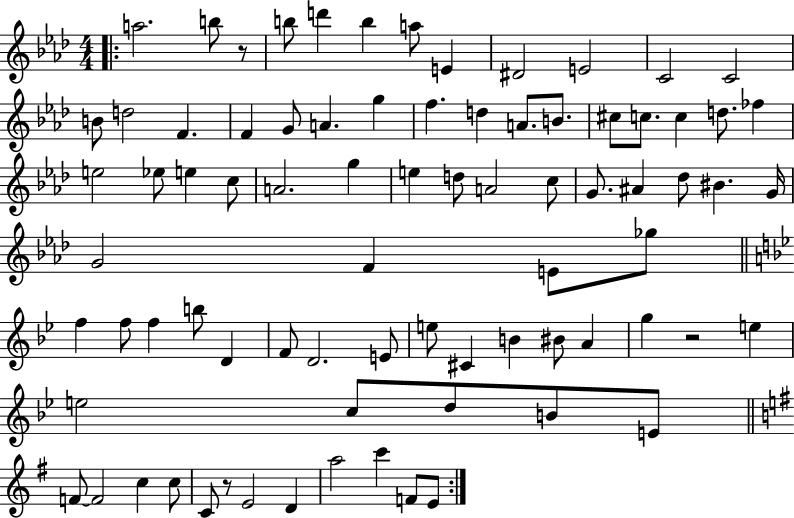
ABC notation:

X:1
T:
M:4/4
L:1/8
K:Ab
|: =a6 =b z | =b =d'2 =b2 =a =E2 | ^D4 =E4 | C4 C4 |
=B =d4 F3 | F2 G =A3 g2 | f3 =d2 =A3/2 =B3/2 | ^c =c3/2 =c2 =d3/2 _f2 |
=e4 _e =e2 c | =A6 g2 | =e2 =d =A4 c | G3/2 ^A2 d ^B3 G/2 |
G4 F2 =E _g ||
K:Bb
f2 f f2 =b D2 | F D6 =E | =e ^C2 =B2 ^B A2 | g2 z4 =e2 |
=e4 c d =B =E ||
K:G
=F- =F4 c2 c | C z E4 D2 | a4 c'2 =F E :|